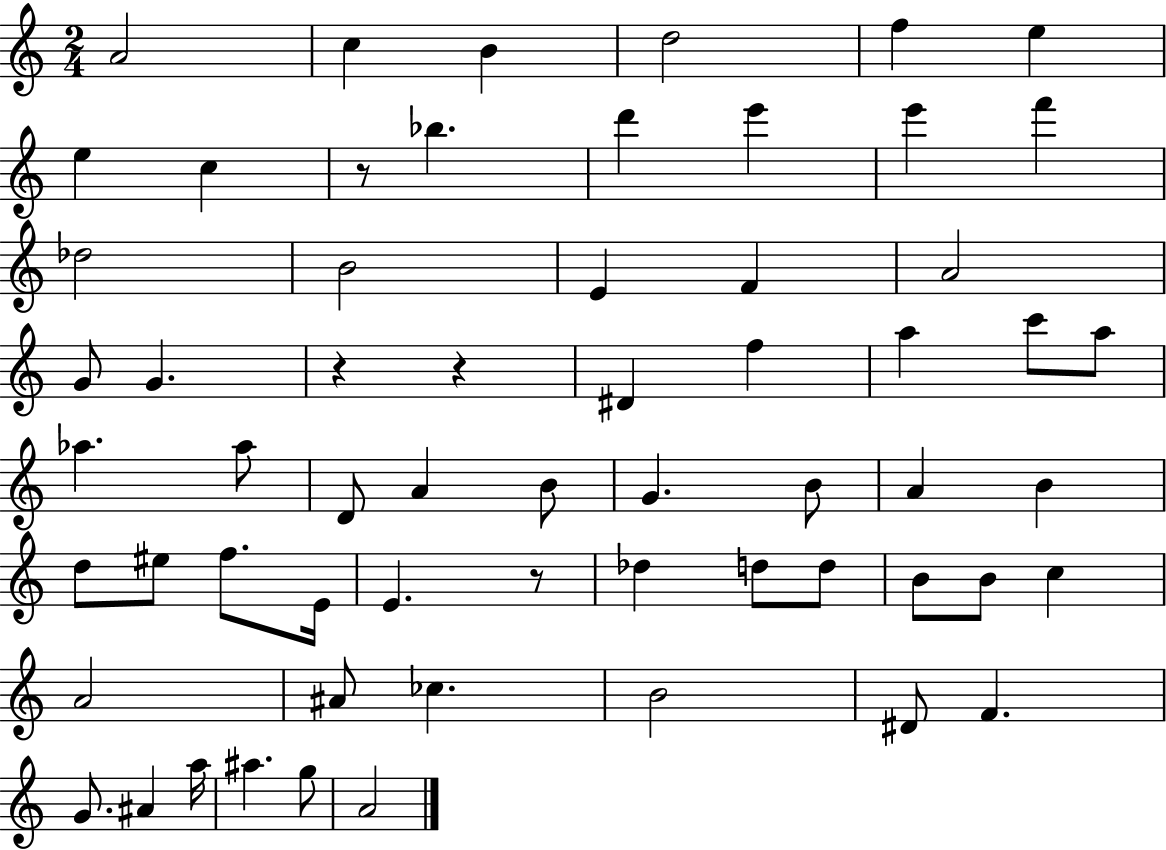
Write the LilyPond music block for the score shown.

{
  \clef treble
  \numericTimeSignature
  \time 2/4
  \key c \major
  a'2 | c''4 b'4 | d''2 | f''4 e''4 | \break e''4 c''4 | r8 bes''4. | d'''4 e'''4 | e'''4 f'''4 | \break des''2 | b'2 | e'4 f'4 | a'2 | \break g'8 g'4. | r4 r4 | dis'4 f''4 | a''4 c'''8 a''8 | \break aes''4. aes''8 | d'8 a'4 b'8 | g'4. b'8 | a'4 b'4 | \break d''8 eis''8 f''8. e'16 | e'4. r8 | des''4 d''8 d''8 | b'8 b'8 c''4 | \break a'2 | ais'8 ces''4. | b'2 | dis'8 f'4. | \break g'8. ais'4 a''16 | ais''4. g''8 | a'2 | \bar "|."
}